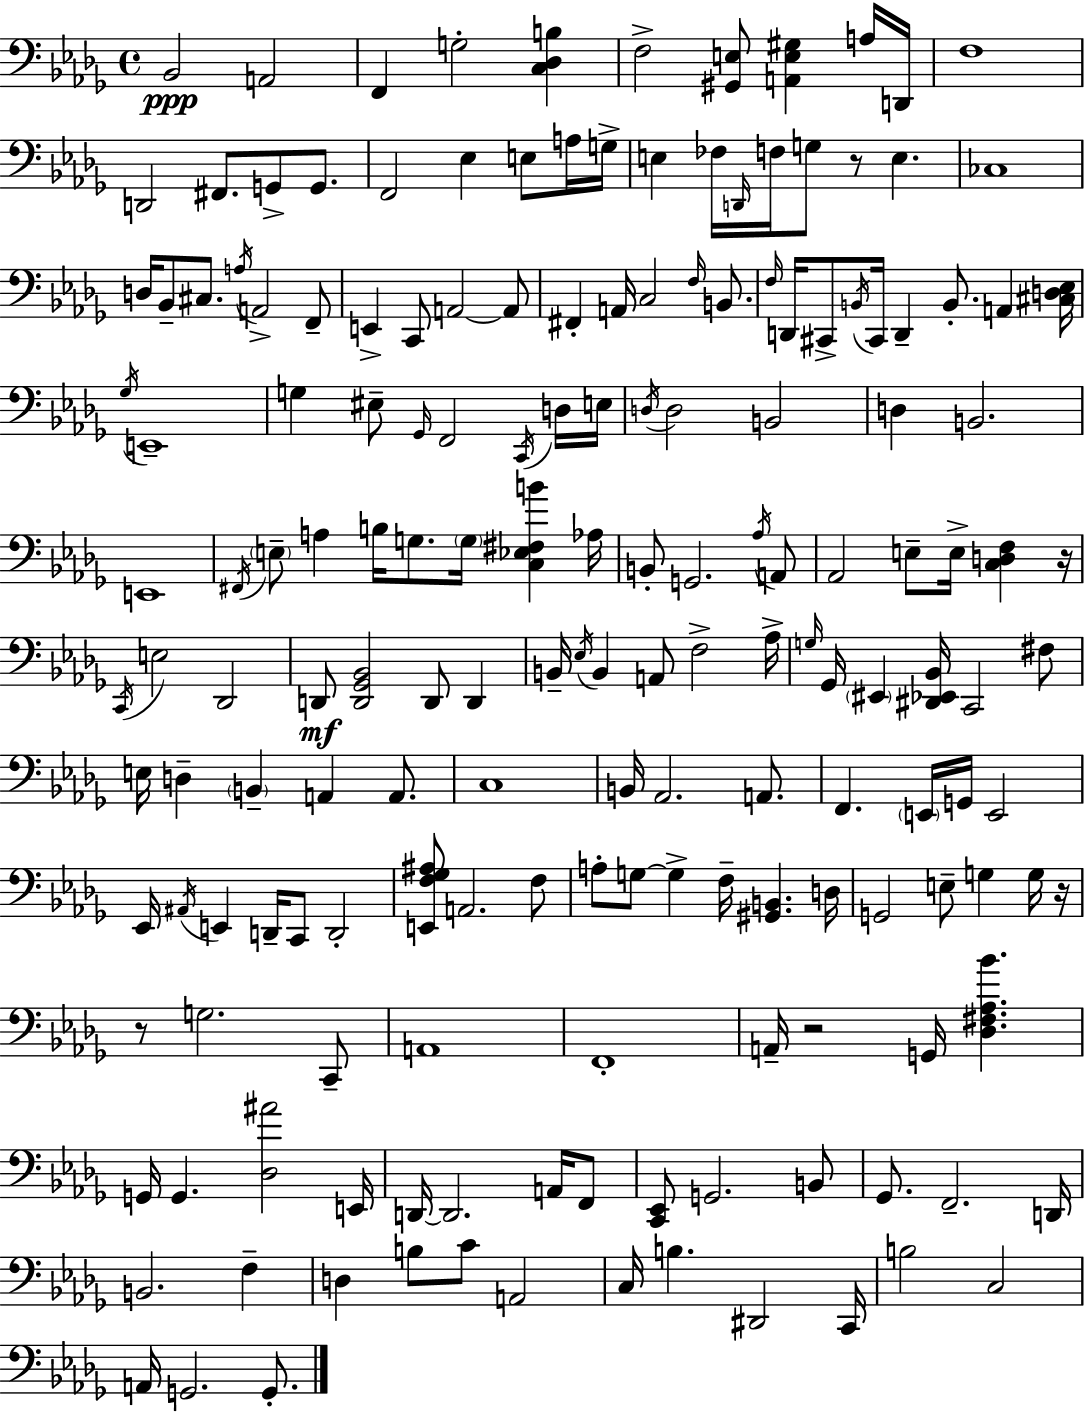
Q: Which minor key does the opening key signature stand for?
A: Bb minor